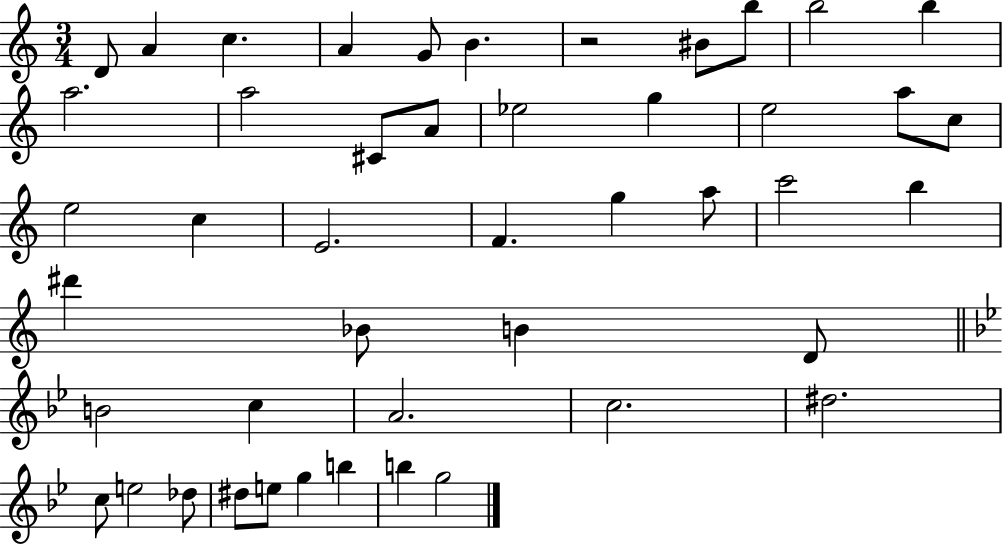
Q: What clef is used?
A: treble